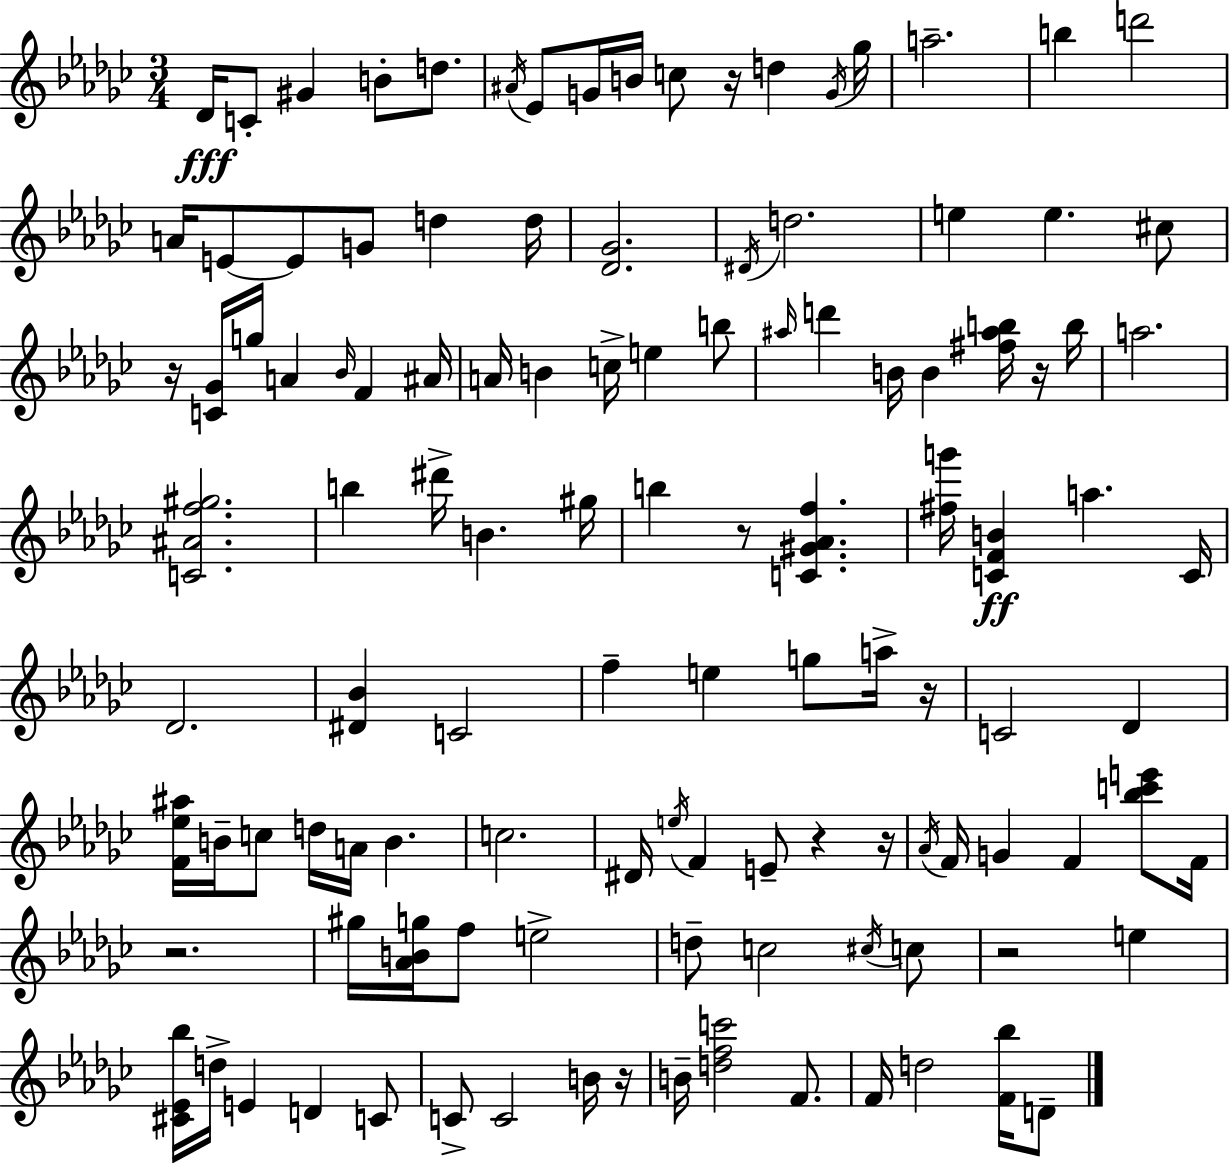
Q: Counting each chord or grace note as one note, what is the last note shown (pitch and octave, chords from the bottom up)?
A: D4